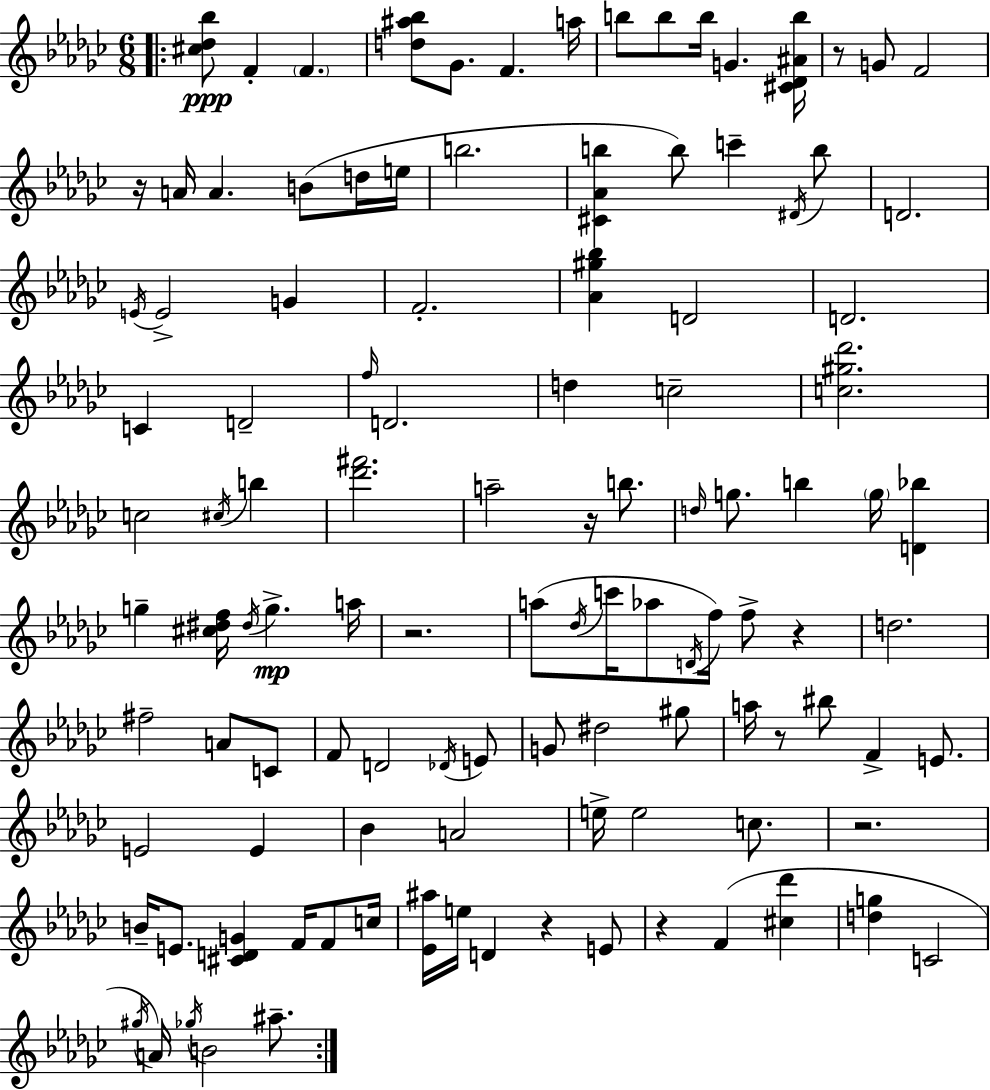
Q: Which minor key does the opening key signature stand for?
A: Eb minor